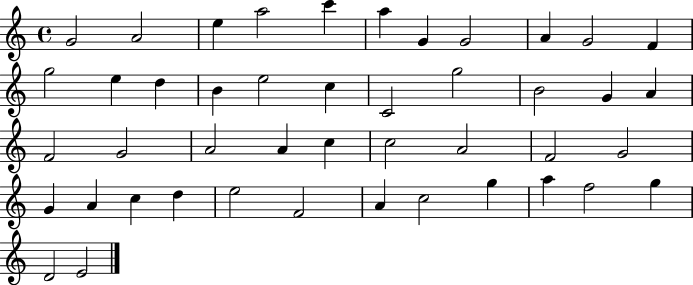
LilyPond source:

{
  \clef treble
  \time 4/4
  \defaultTimeSignature
  \key c \major
  g'2 a'2 | e''4 a''2 c'''4 | a''4 g'4 g'2 | a'4 g'2 f'4 | \break g''2 e''4 d''4 | b'4 e''2 c''4 | c'2 g''2 | b'2 g'4 a'4 | \break f'2 g'2 | a'2 a'4 c''4 | c''2 a'2 | f'2 g'2 | \break g'4 a'4 c''4 d''4 | e''2 f'2 | a'4 c''2 g''4 | a''4 f''2 g''4 | \break d'2 e'2 | \bar "|."
}